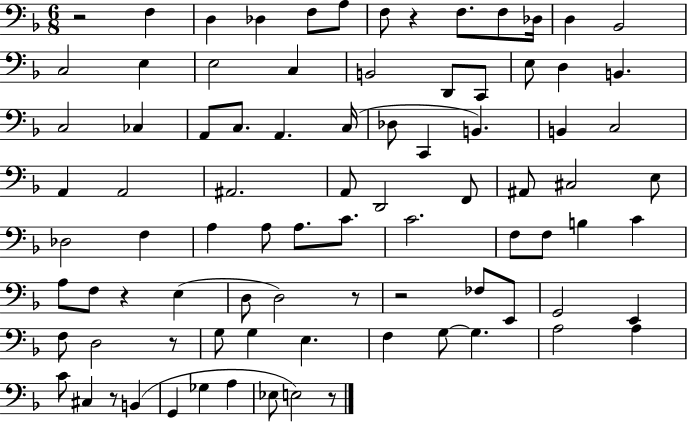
{
  \clef bass
  \numericTimeSignature
  \time 6/8
  \key f \major
  r2 f4 | d4 des4 f8 a8 | f8 r4 f8. f8 des16 | d4 bes,2 | \break c2 e4 | e2 c4 | b,2 d,8 c,8 | e8 d4 b,4. | \break c2 ces4 | a,8 c8. a,4. c16( | des8 c,4 b,4.) | b,4 c2 | \break a,4 a,2 | ais,2. | a,8 d,2 f,8 | ais,8 cis2 e8 | \break des2 f4 | a4 a8 a8. c'8. | c'2. | f8 f8 b4 c'4 | \break a8 f8 r4 e4( | d8 d2) r8 | r2 fes8 e,8 | g,2 e,4 | \break f8 d2 r8 | g8 g4 e4. | f4 g8~ g4. | a2 a4 | \break c'8 cis4 r8 b,4( | g,4 ges4 a4 | ees8 e2) r8 | \bar "|."
}